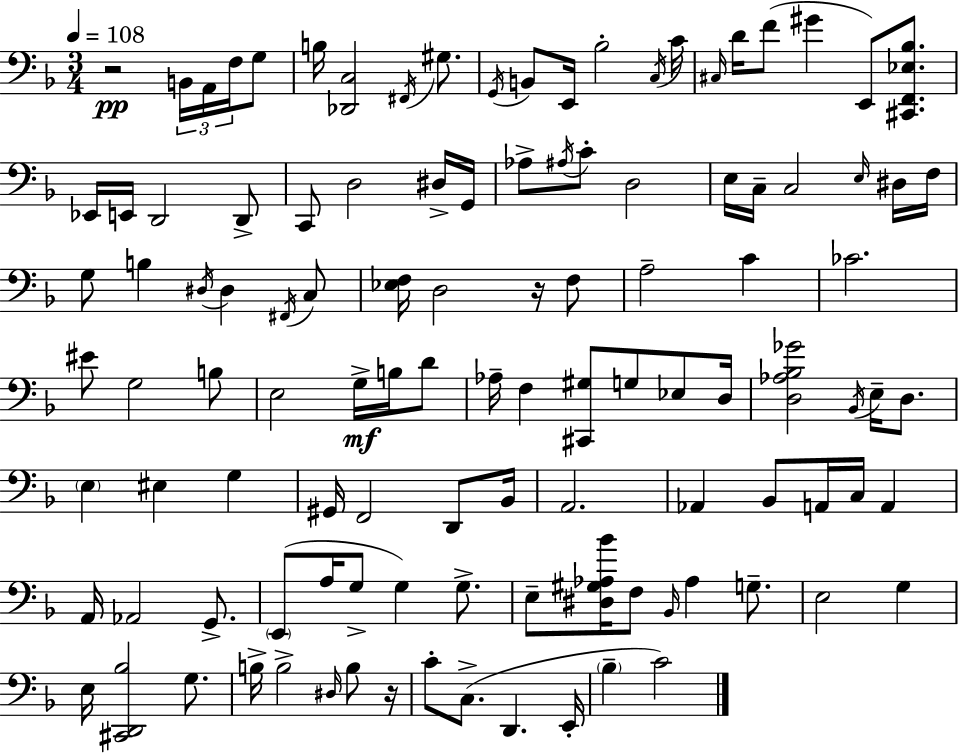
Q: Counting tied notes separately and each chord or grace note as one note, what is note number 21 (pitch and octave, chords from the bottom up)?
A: Eb2